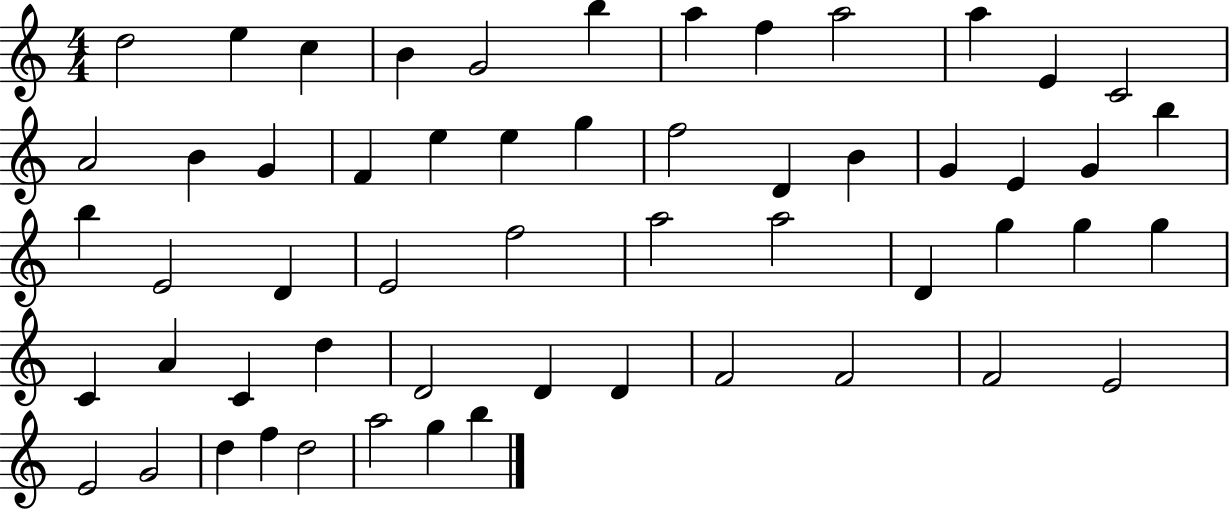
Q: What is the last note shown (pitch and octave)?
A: B5